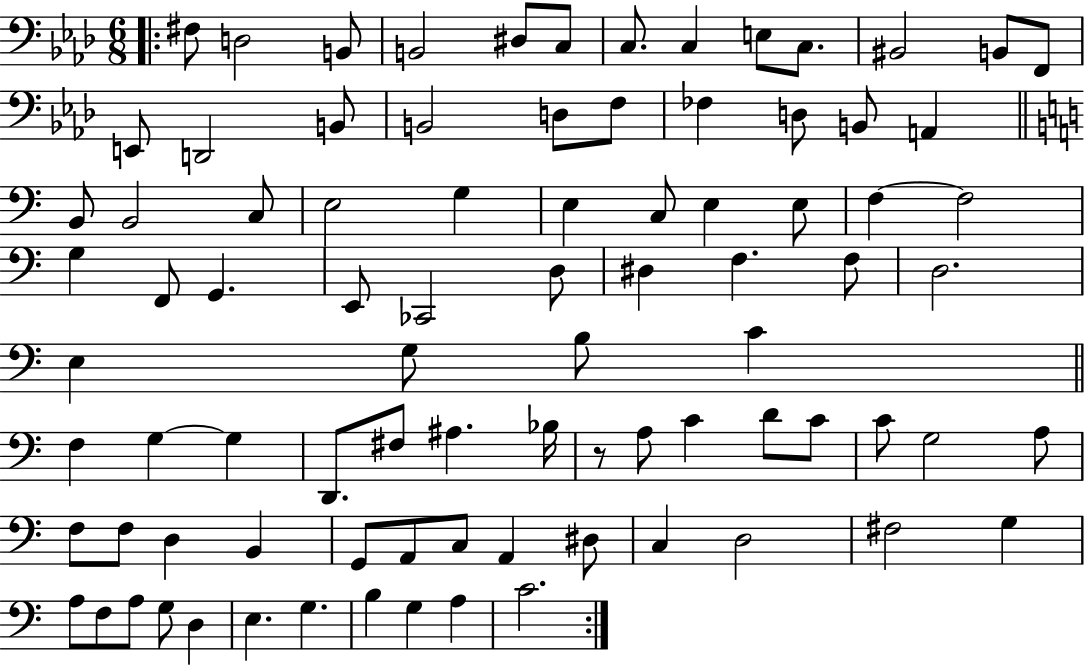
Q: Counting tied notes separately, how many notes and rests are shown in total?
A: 87